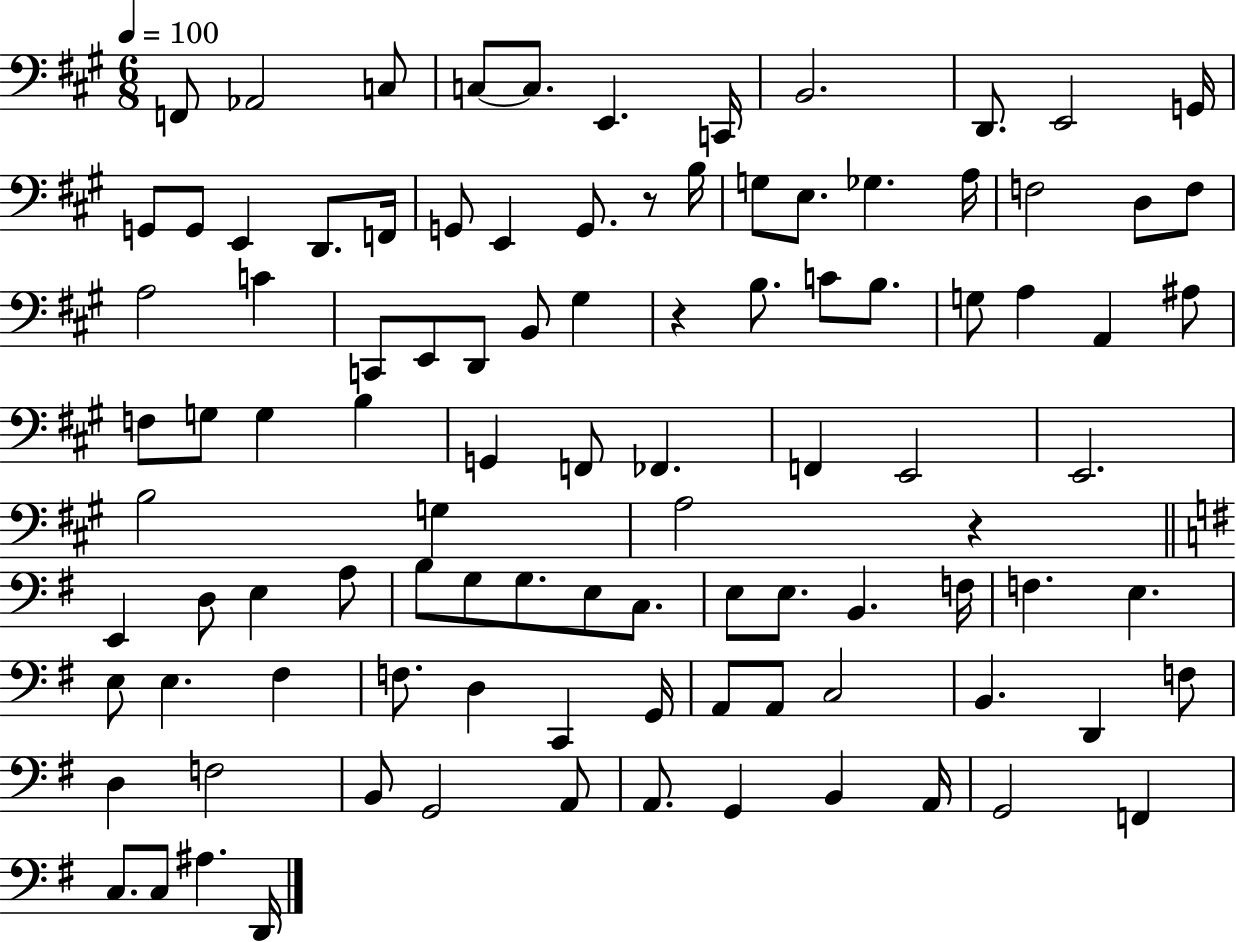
{
  \clef bass
  \numericTimeSignature
  \time 6/8
  \key a \major
  \tempo 4 = 100
  f,8 aes,2 c8 | c8~ c8. e,4. c,16 | b,2. | d,8. e,2 g,16 | \break g,8 g,8 e,4 d,8. f,16 | g,8 e,4 g,8. r8 b16 | g8 e8. ges4. a16 | f2 d8 f8 | \break a2 c'4 | c,8 e,8 d,8 b,8 gis4 | r4 b8. c'8 b8. | g8 a4 a,4 ais8 | \break f8 g8 g4 b4 | g,4 f,8 fes,4. | f,4 e,2 | e,2. | \break b2 g4 | a2 r4 | \bar "||" \break \key e \minor e,4 d8 e4 a8 | b8 g8 g8. e8 c8. | e8 e8. b,4. f16 | f4. e4. | \break e8 e4. fis4 | f8. d4 c,4 g,16 | a,8 a,8 c2 | b,4. d,4 f8 | \break d4 f2 | b,8 g,2 a,8 | a,8. g,4 b,4 a,16 | g,2 f,4 | \break c8. c8 ais4. d,16 | \bar "|."
}